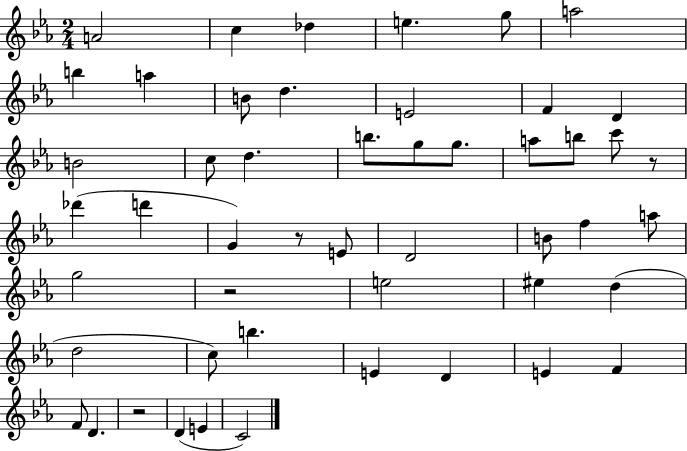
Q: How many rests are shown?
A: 4